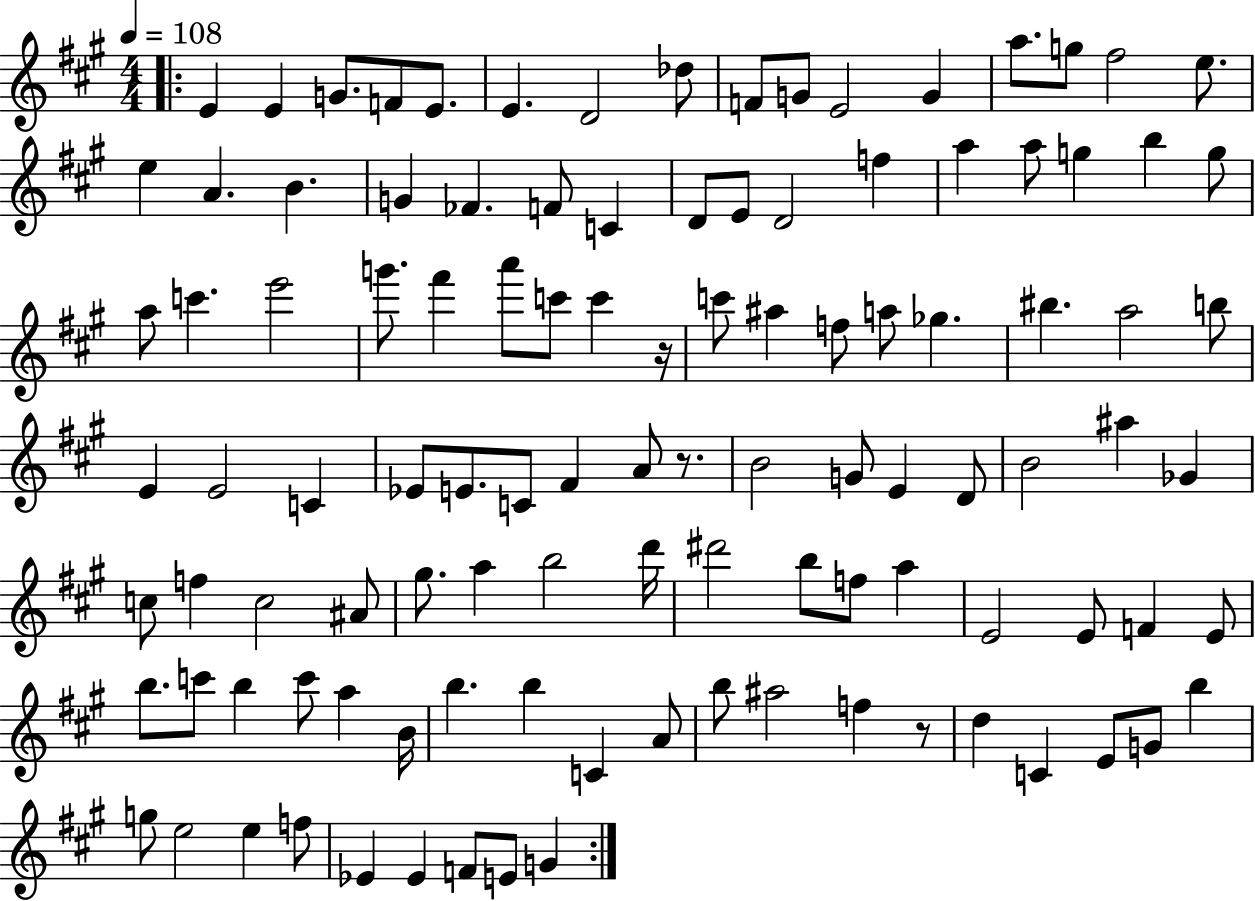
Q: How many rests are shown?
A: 3